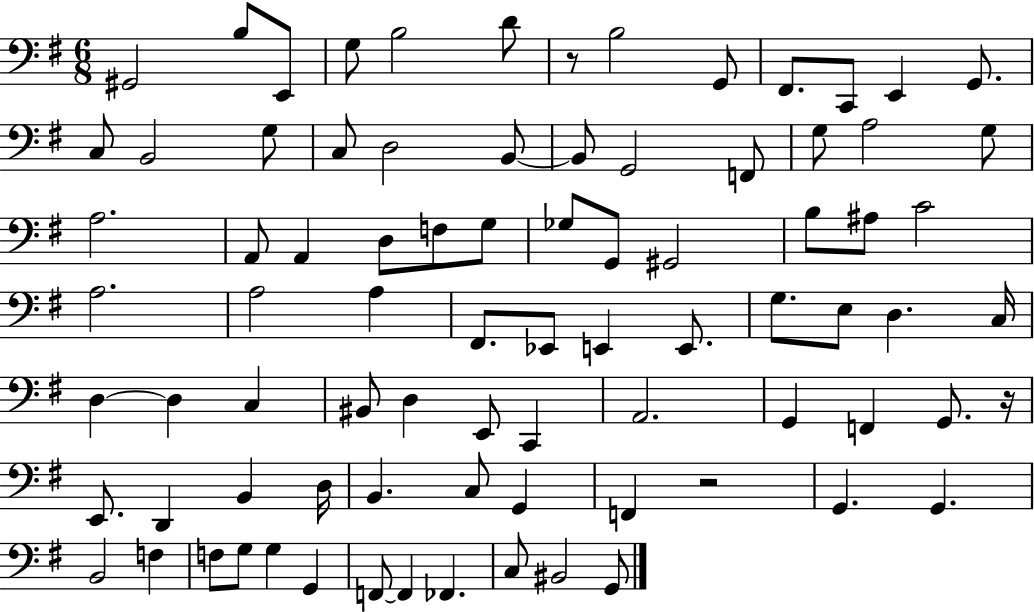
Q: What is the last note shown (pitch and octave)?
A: G2